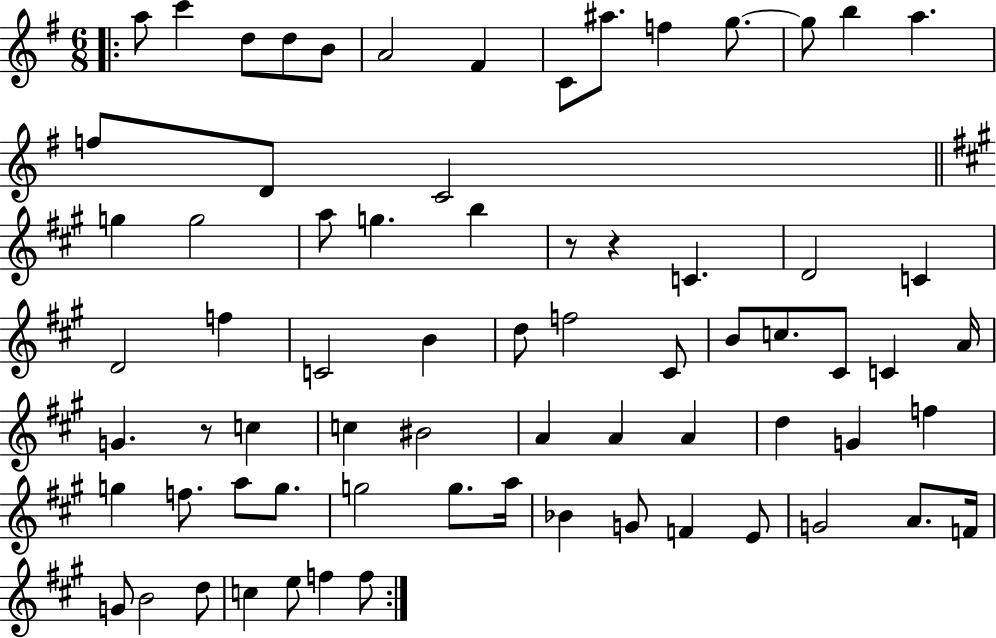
X:1
T:
M:6/8
L:1/8
K:G
|: a c'2 d d B | A4 F2 | C ^a3/2 =f2 g3/2- | g b2 a3 |
=f D C4 ||
K:A
=g2 =g4 | a =g3 b2 | z z2 =C3 | D4 =C2 |
D4 =f2 | =C4 B2 | d =f4 C | B =c3/2 ^C =C2 A/2 |
=G3 z =c2 | =c2 ^B4 | A2 A2 A2 | d2 =G2 =f2 |
=g2 =f3/2 a =g3/2 | =g4 =g3/2 a/2 | _B2 =G =F2 E | =G4 A3/2 =F/2 |
=G B4 d | =c2 e =f2 =f :|